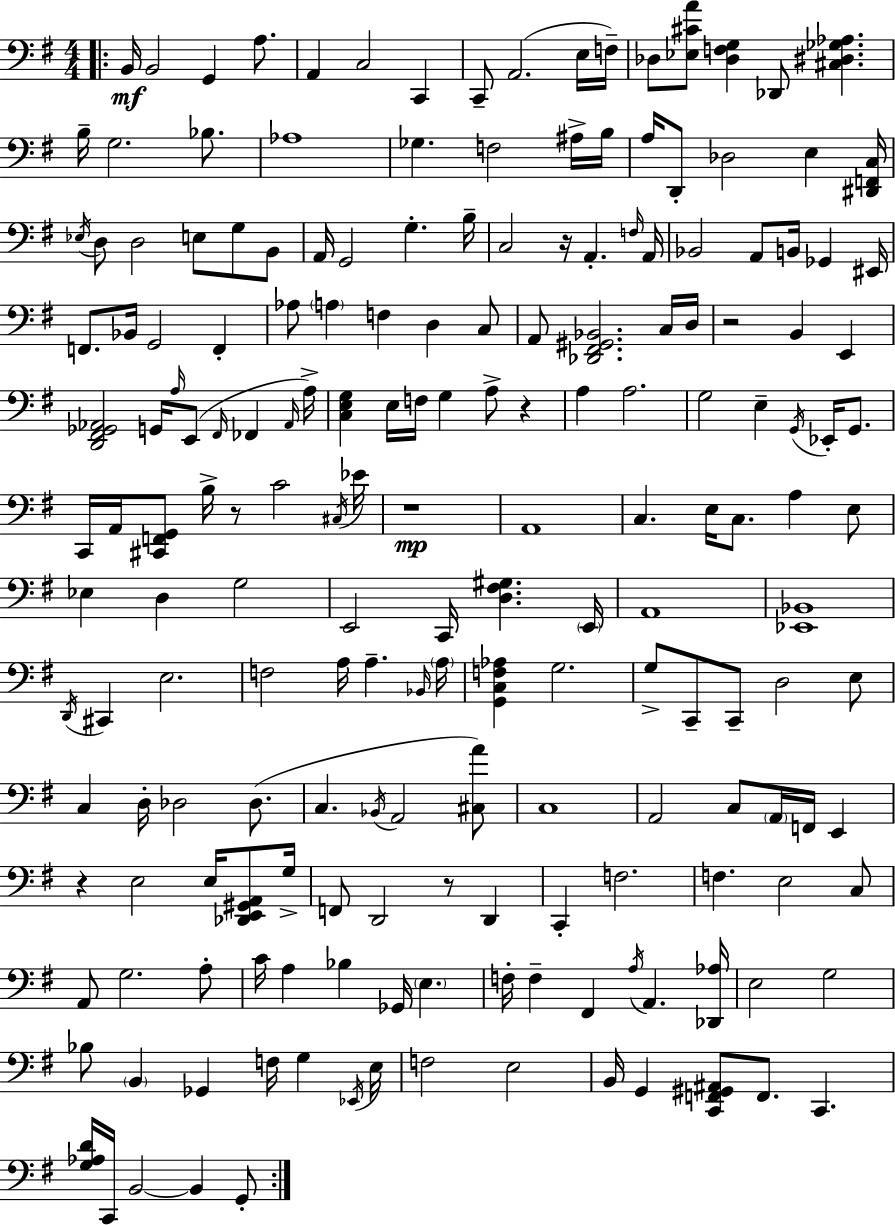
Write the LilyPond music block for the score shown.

{
  \clef bass
  \numericTimeSignature
  \time 4/4
  \key g \major
  \repeat volta 2 { \bar ".|:" b,16\mf b,2 g,4 a8. | a,4 c2 c,4 | c,8-- a,2.( e16 f16--) | des8 <ees cis' a'>8 <des f g>4 des,8 <cis dis ges aes>4. | \break b16-- g2. bes8. | aes1 | ges4. f2 ais16-> b16 | a16 d,8-. des2 e4 <dis, f, c>16 | \break \acciaccatura { ees16 } d8 d2 e8 g8 b,8 | a,16 g,2 g4.-. b16-- | c2 r16 a,4.-. \grace { f16 } a,16 | bes,2 a,8 b,16 ges,4 eis,16 | \break f,8. bes,16 g,2 f,4-. | aes8 \parenthesize a4 f4 d4 c8 | a,8 <des, fis, gis, bes,>2. c16 d16 | r2 b,4 e,4 | \break <d, fis, ges, aes,>2 g,16 \grace { a16 } e,8( \grace { fis,16 } fes,4 \grace { aes,16 }) a16-> | <c e g>4 e16 f16 g4 a8-> r4 | a4 a2. | g2 e4-- \acciaccatura { g,16 } ees,16-. g,8. | \break c,16 a,16 <cis, f, g,>8 b16-> r8 c'2 \acciaccatura { cis16 } ees'16 | r1\mp | a,1 | c4. e16 c8. a4 e8 | \break ees4 d4 g2 | e,2 c,16 <d fis gis>4. \parenthesize e,16 | a,1 | <ees, bes,>1 | \break \acciaccatura { d,16 } cis,4 e2. | f2 a16 a4.-- \grace { bes,16 } \parenthesize a16 | <g, c f aes>4 g2. | g8-> c,8-- c,8-- d2 e8 | \break c4 d16-. des2 des8.( | c4. \acciaccatura { bes,16 } a,2 <cis a'>8) | c1 | a,2 c8 \parenthesize a,16 f,16 e,4 | \break r4 e2 e16 <des, e, gis, a,>8 g16-> | f,8 d,2 r8 d,4 | c,4-. f2. | f4. e2 c8 | \break a,8 g2. a8-. | c'16 a4 bes4 ges,16 \parenthesize e4. | f16-. f4-- fis,4 \acciaccatura { a16 } a,4. <des, aes>16 | e2 g2 | \break bes8 \parenthesize b,4 ges,4 f16 g4 \acciaccatura { ees,16 } e16 | f2 e2 | b,16 g,4 <c, f, gis, ais,>8 f,8. c,4. | <g aes d'>16 c,16 b,2~ b,4 g,8-. | \break }
}